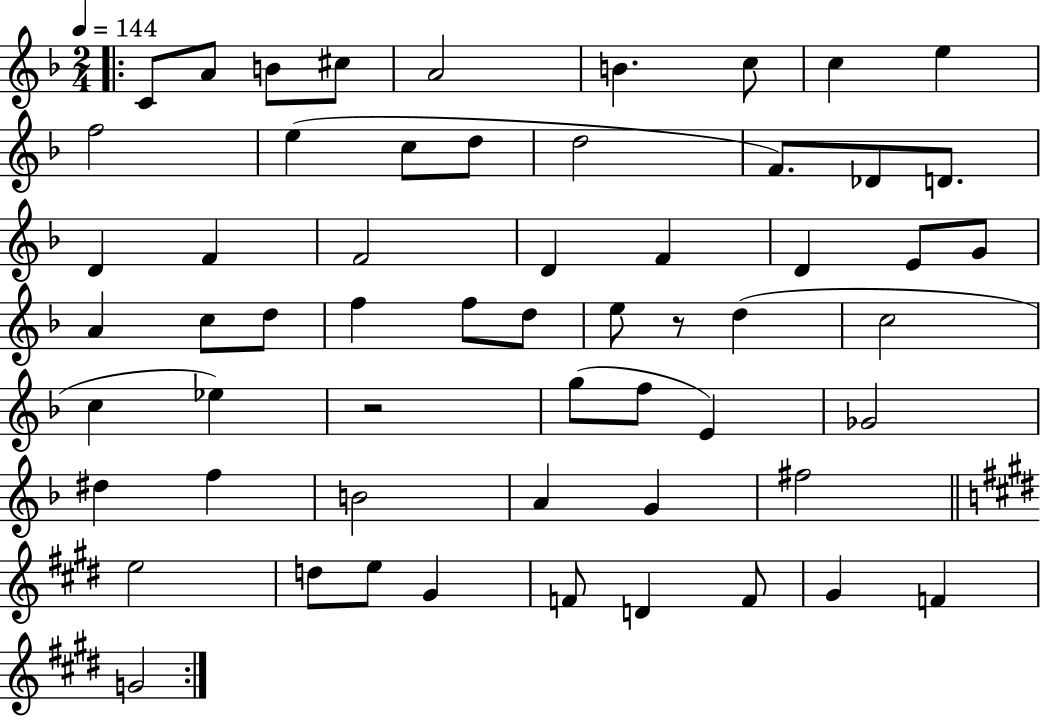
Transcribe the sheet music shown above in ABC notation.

X:1
T:
M:2/4
L:1/8
Q:1/4=144
K:F
|: C A =B ^c | A4 | =B3 c | c2 e2 |
f4 | (e2 c d | d4 | F3/2) _D =D3/2 |
D2 F2 | F4 | D2 F2 | D2 E G |
A2 c d | f2 f d | e z (d2 | c4 |
c2 _e2) | z4 | (g f E2) | _G4 |
^d2 f2 | =B4 | A2 G2 | ^f4 ||
K:E
e4 | =d e G2 | =F =D2 =F | G2 =F2 |
=G4 :|